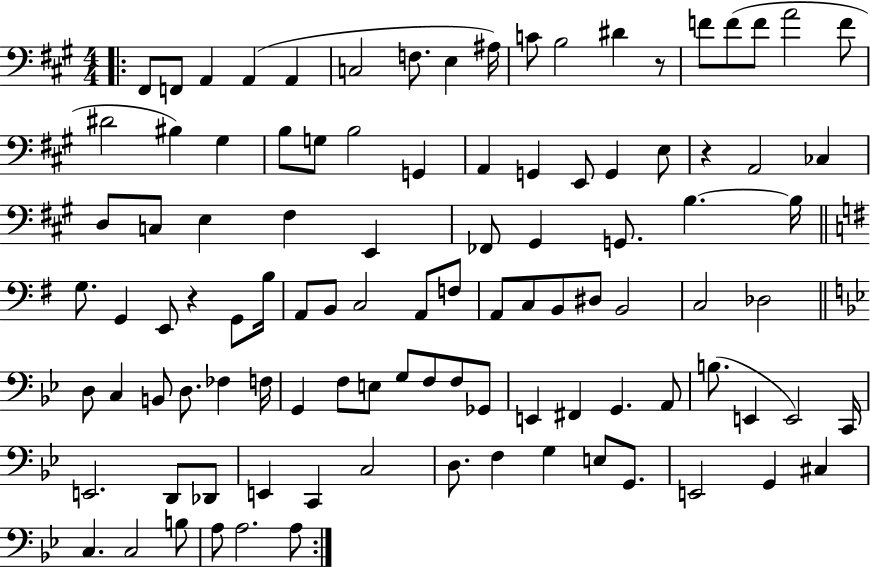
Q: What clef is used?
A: bass